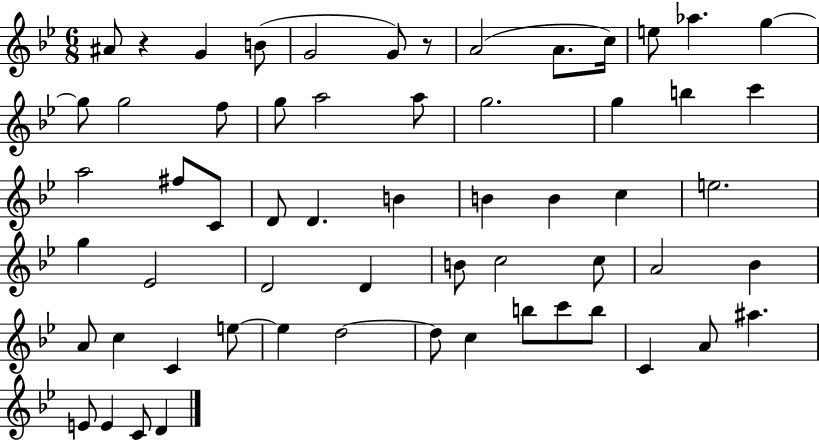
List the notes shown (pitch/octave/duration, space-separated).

A#4/e R/q G4/q B4/e G4/h G4/e R/e A4/h A4/e. C5/s E5/e Ab5/q. G5/q G5/e G5/h F5/e G5/e A5/h A5/e G5/h. G5/q B5/q C6/q A5/h F#5/e C4/e D4/e D4/q. B4/q B4/q B4/q C5/q E5/h. G5/q Eb4/h D4/h D4/q B4/e C5/h C5/e A4/h Bb4/q A4/e C5/q C4/q E5/e E5/q D5/h D5/e C5/q B5/e C6/e B5/e C4/q A4/e A#5/q. E4/e E4/q C4/e D4/q